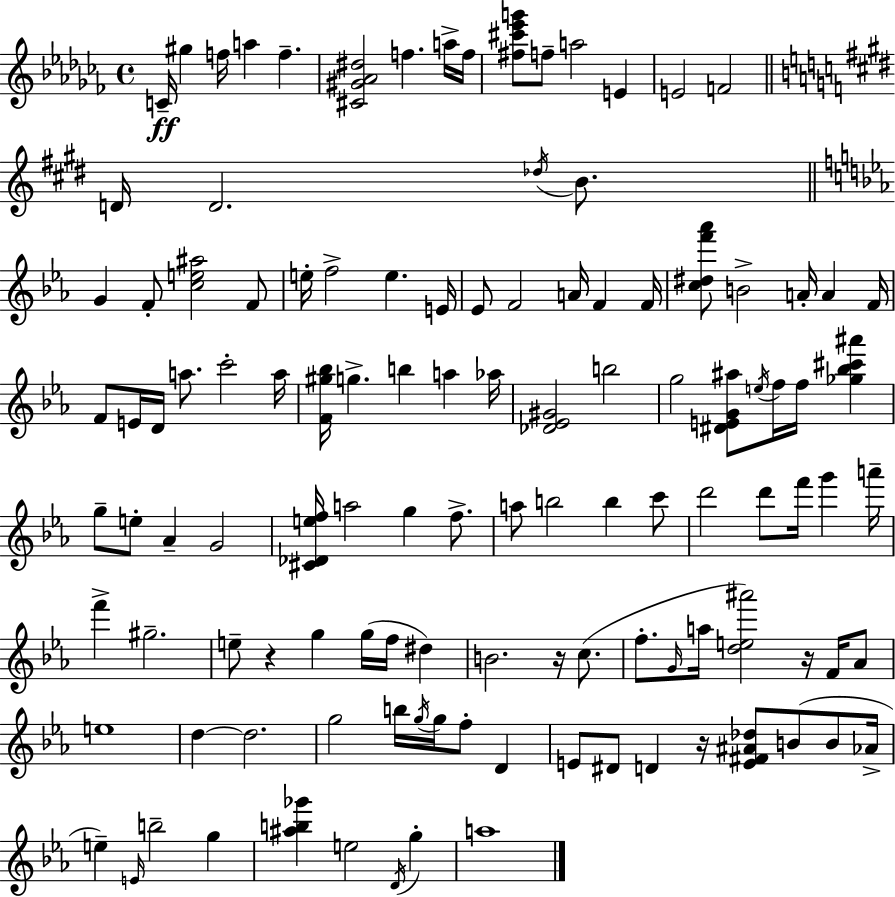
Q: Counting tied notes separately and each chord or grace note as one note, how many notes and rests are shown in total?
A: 117